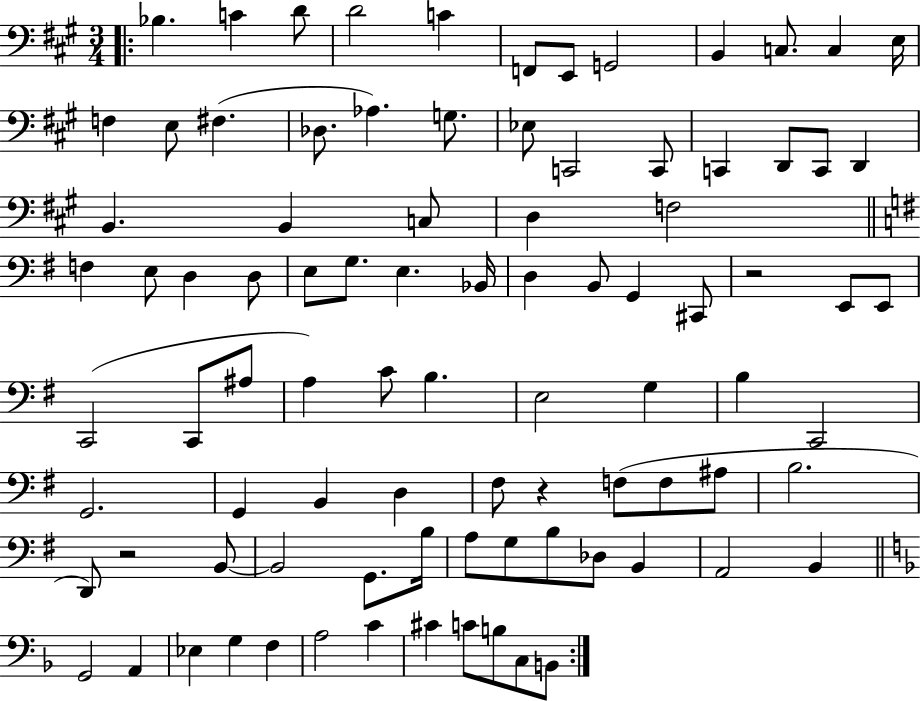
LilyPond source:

{
  \clef bass
  \numericTimeSignature
  \time 3/4
  \key a \major
  \repeat volta 2 { \bar ".|:" bes4. c'4 d'8 | d'2 c'4 | f,8 e,8 g,2 | b,4 c8. c4 e16 | \break f4 e8 fis4.( | des8. aes4.) g8. | ees8 c,2 c,8 | c,4 d,8 c,8 d,4 | \break b,4. b,4 c8 | d4 f2 | \bar "||" \break \key e \minor f4 e8 d4 d8 | e8 g8. e4. bes,16 | d4 b,8 g,4 cis,8 | r2 e,8 e,8 | \break c,2( c,8 ais8 | a4) c'8 b4. | e2 g4 | b4 c,2 | \break g,2. | g,4 b,4 d4 | fis8 r4 f8( f8 ais8 | b2. | \break d,8) r2 b,8~ | b,2 g,8. b16 | a8 g8 b8 des8 b,4 | a,2 b,4 | \break \bar "||" \break \key d \minor g,2 a,4 | ees4 g4 f4 | a2 c'4 | cis'4 c'8 b8 c8 b,8 | \break }
}